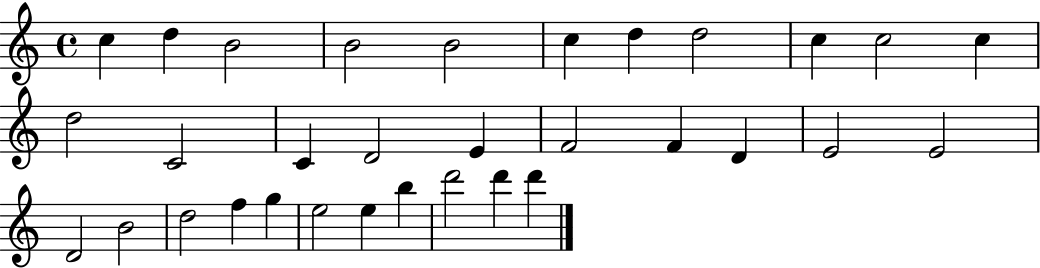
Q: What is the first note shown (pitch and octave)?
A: C5